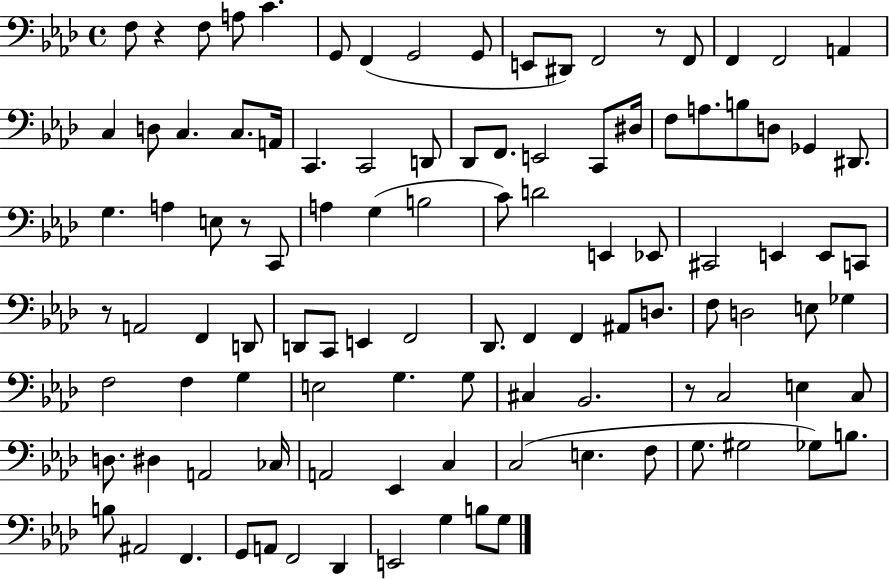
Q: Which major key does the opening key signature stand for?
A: Ab major